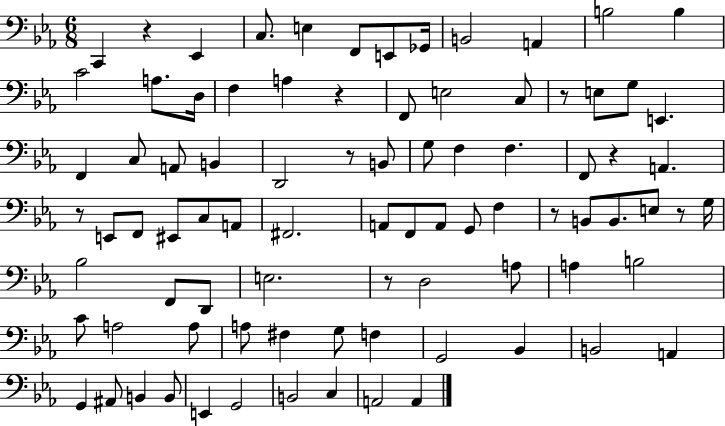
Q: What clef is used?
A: bass